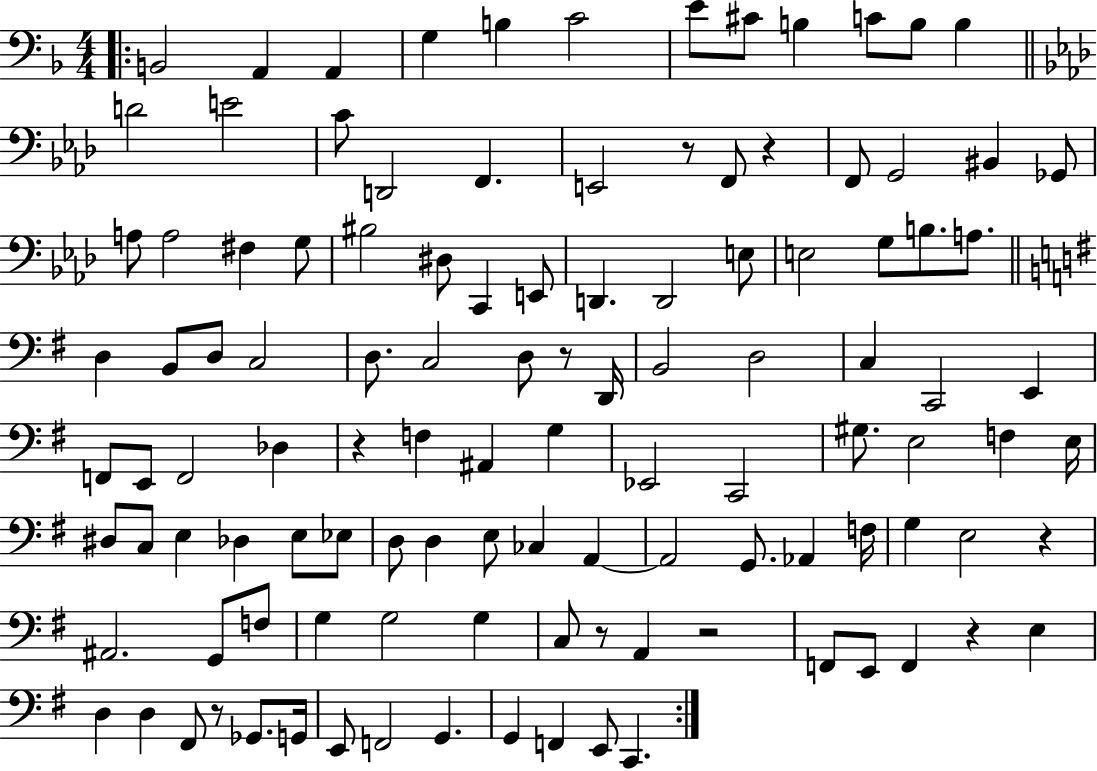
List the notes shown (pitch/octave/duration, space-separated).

B2/h A2/q A2/q G3/q B3/q C4/h E4/e C#4/e B3/q C4/e B3/e B3/q D4/h E4/h C4/e D2/h F2/q. E2/h R/e F2/e R/q F2/e G2/h B#2/q Gb2/e A3/e A3/h F#3/q G3/e B#3/h D#3/e C2/q E2/e D2/q. D2/h E3/e E3/h G3/e B3/e. A3/e. D3/q B2/e D3/e C3/h D3/e. C3/h D3/e R/e D2/s B2/h D3/h C3/q C2/h E2/q F2/e E2/e F2/h Db3/q R/q F3/q A#2/q G3/q Eb2/h C2/h G#3/e. E3/h F3/q E3/s D#3/e C3/e E3/q Db3/q E3/e Eb3/e D3/e D3/q E3/e Cb3/q A2/q A2/h G2/e. Ab2/q F3/s G3/q E3/h R/q A#2/h. G2/e F3/e G3/q G3/h G3/q C3/e R/e A2/q R/h F2/e E2/e F2/q R/q E3/q D3/q D3/q F#2/e R/e Gb2/e. G2/s E2/e F2/h G2/q. G2/q F2/q E2/e C2/q.